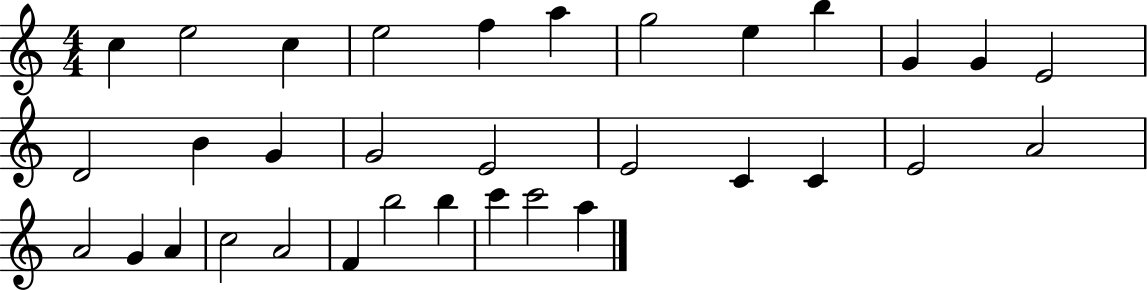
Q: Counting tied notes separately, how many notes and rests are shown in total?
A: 33